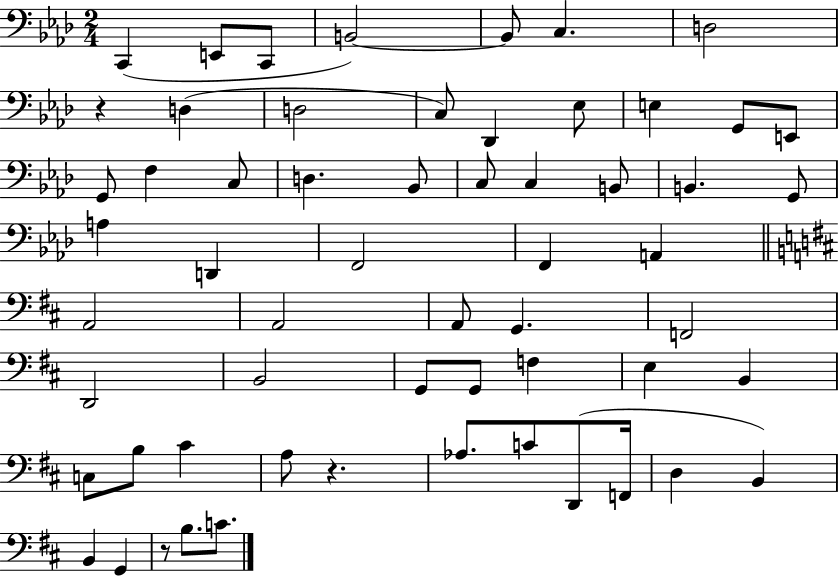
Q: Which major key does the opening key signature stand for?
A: Ab major